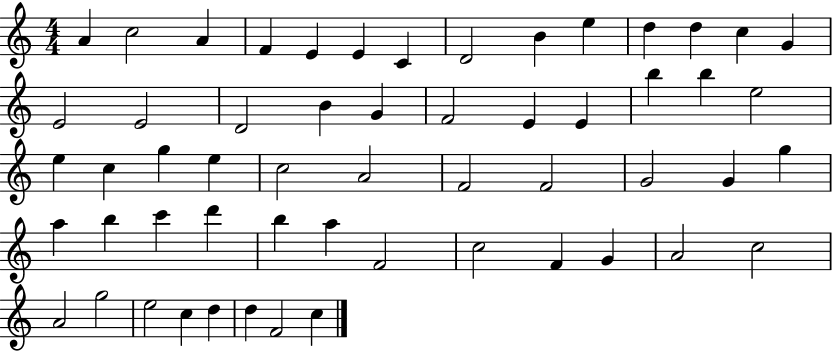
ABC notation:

X:1
T:
M:4/4
L:1/8
K:C
A2 c4 A2 | F2 E2 E2 C2 | D4 B2 e2 | d2 d2 c2 G2 |
E4 E4 | D4 B2 G2 | F4 E2 E2 | b2 b2 e4 |
e2 c2 g2 e2 | c4 A4 | F4 F4 | G4 G2 g2 |
a2 b2 c'2 d'2 | b2 a2 F4 | c4 F2 G2 | A4 c4 |
A4 g4 | e4 c2 d2 | d2 F4 c2 |]